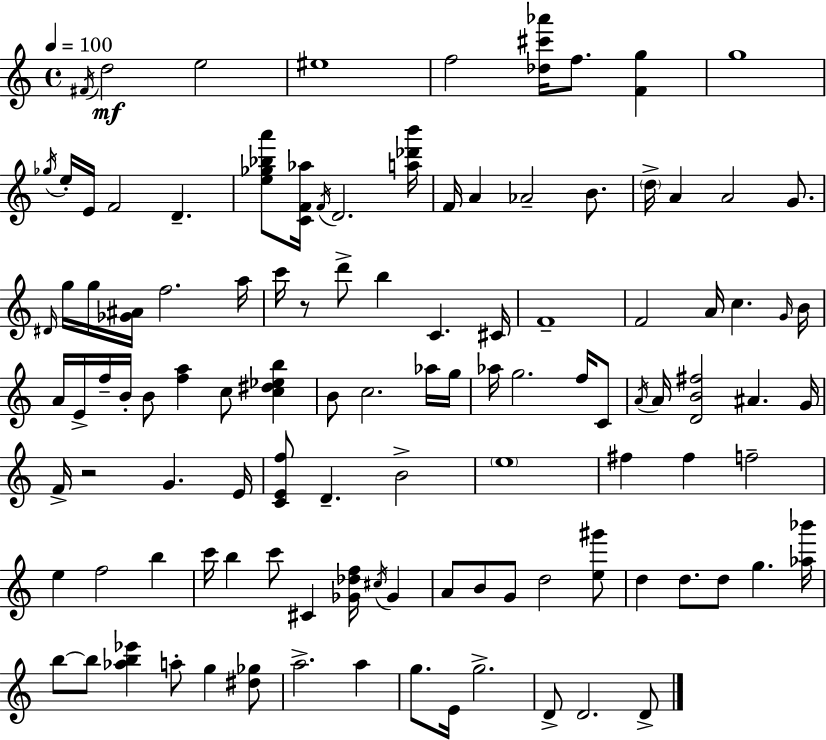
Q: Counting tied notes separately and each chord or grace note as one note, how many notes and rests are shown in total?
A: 111